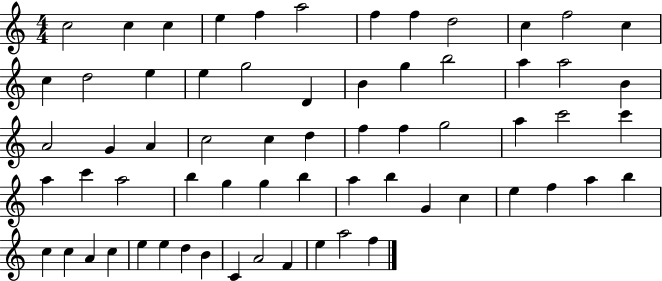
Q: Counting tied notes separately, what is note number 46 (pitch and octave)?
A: G4